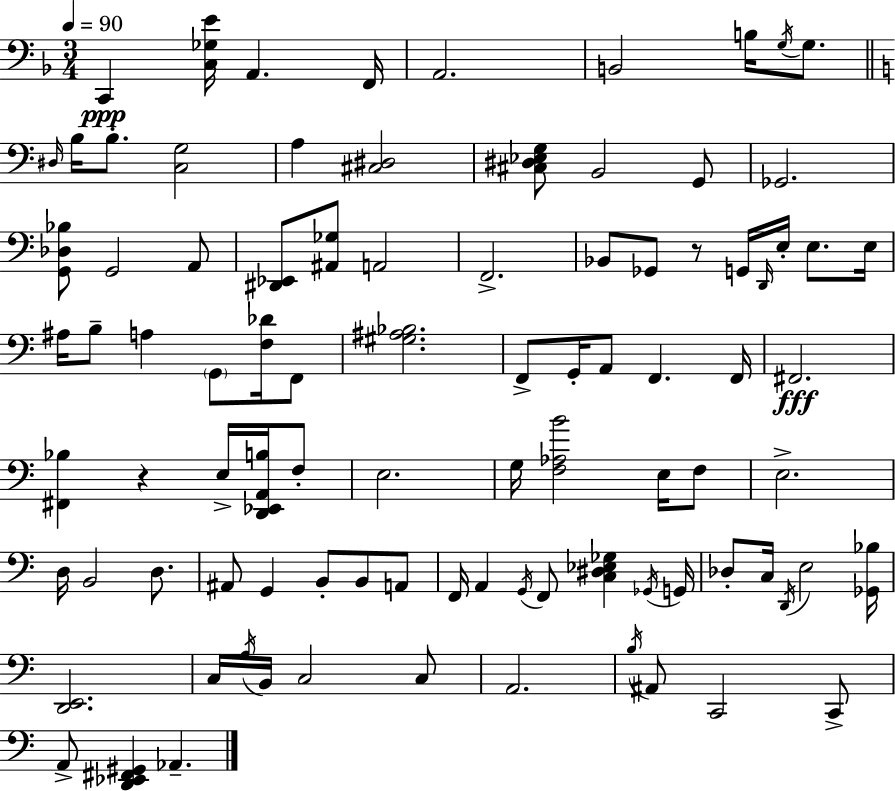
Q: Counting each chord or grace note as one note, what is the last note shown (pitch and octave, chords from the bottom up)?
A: Ab2